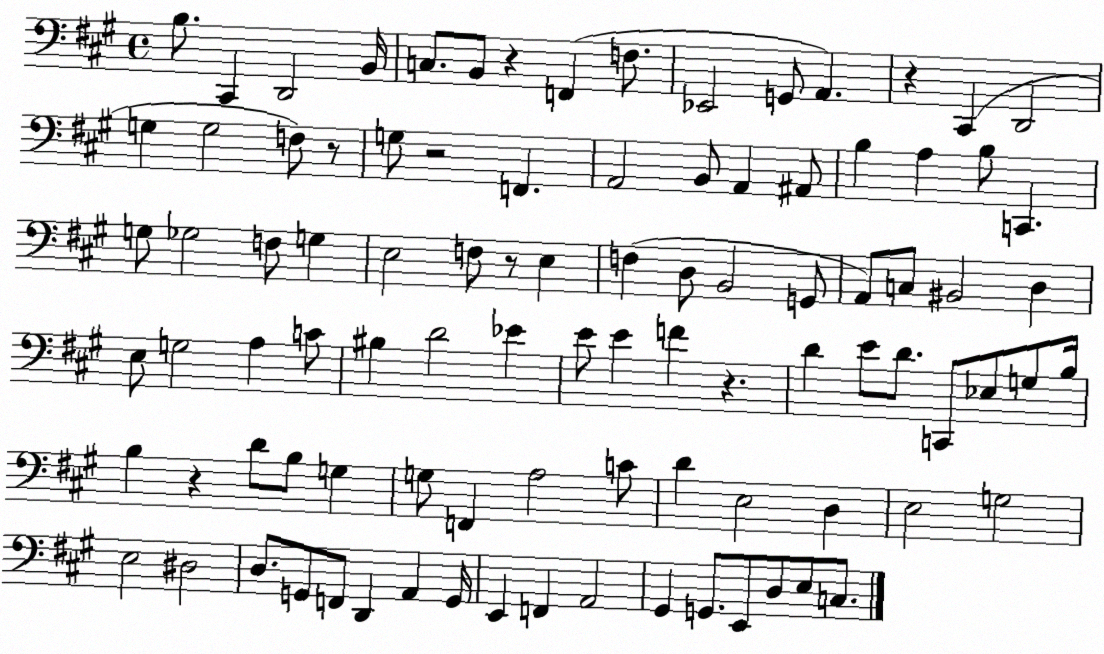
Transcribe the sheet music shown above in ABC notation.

X:1
T:
M:C
L:1/8
K:A clef=bass
B,3/2 C,,2 D,,4 B,,/2 | =C,3/2 B,, z2 (=F,,2 =F,3/2 | _E,,4 =G,, A,,3) | z2 (C,,2 D,,4 |
=G,2 =G,4 =F,) z | =G, z4 =F,,3 | A,,4 B,, A,,2 ^A,, | B,2 A,2 B, =C,,3 |
=G, _G,4 =F, =G,2 | E,4 =F, z E,2 | (=F,2 D, B,,4 =G,, | A,,) =C, ^B,,4 D,2 |
E, =G,4 A,2 =C | ^B,2 D4 _E2 | E E2 =F2 z3 | D2 E D3/2 =C,, _E, =G, B,/2 |
B,2 z2 D B, =G,2 | =G, =F,,2 A,4 =C | D2 E,4 D,2 | E,4 =G,4 |
E,4 ^D,4 | D,3/2 =G,, =F,, D,,2 A,,2 =G,,/2 | E,,2 =F,,2 A,,4 | G,,2 =G,,3/2 E,, D, E, =C,3/2 |]